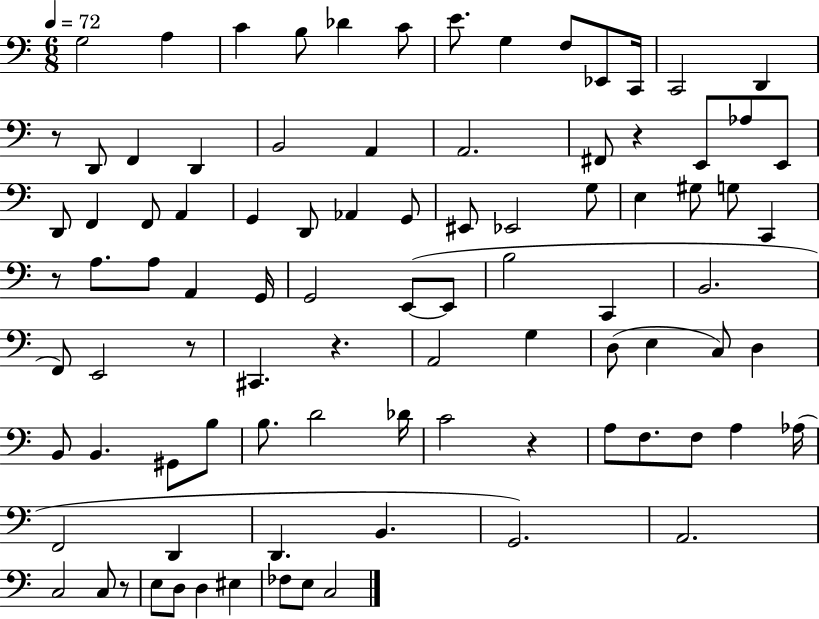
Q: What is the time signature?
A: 6/8